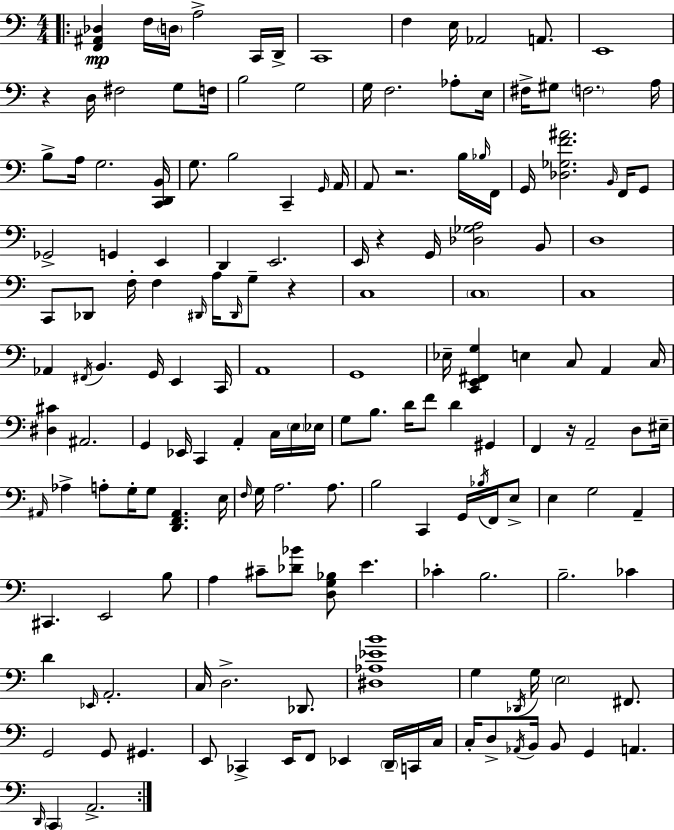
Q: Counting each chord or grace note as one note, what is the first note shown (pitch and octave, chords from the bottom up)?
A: [F2,A#2,Db3]